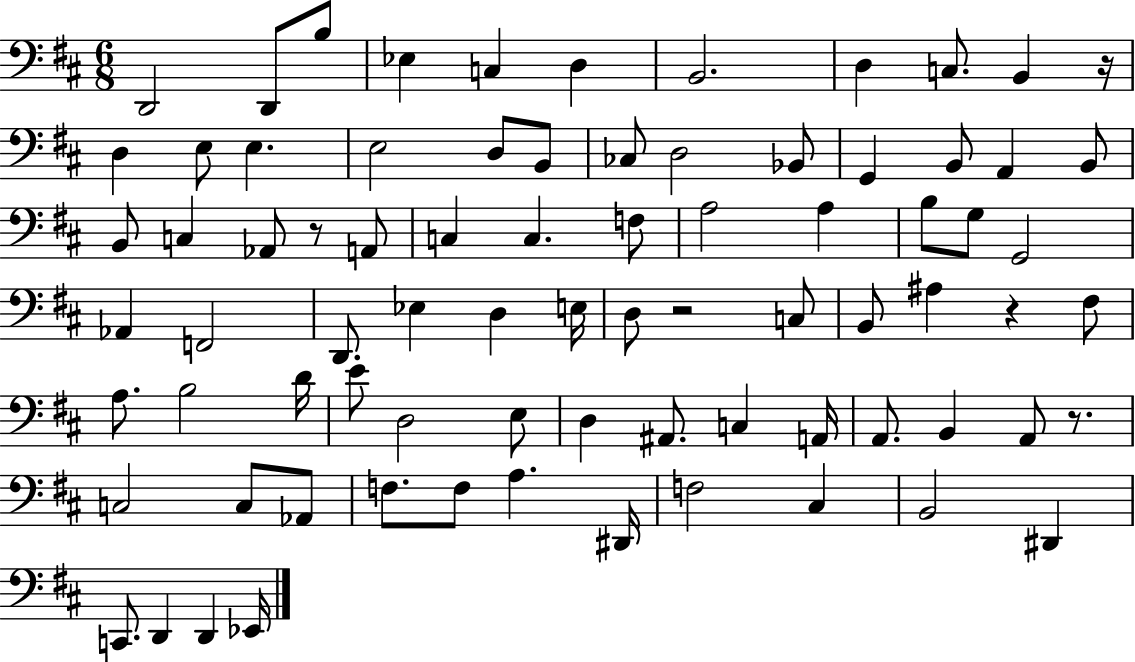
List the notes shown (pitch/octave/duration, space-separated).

D2/h D2/e B3/e Eb3/q C3/q D3/q B2/h. D3/q C3/e. B2/q R/s D3/q E3/e E3/q. E3/h D3/e B2/e Cb3/e D3/h Bb2/e G2/q B2/e A2/q B2/e B2/e C3/q Ab2/e R/e A2/e C3/q C3/q. F3/e A3/h A3/q B3/e G3/e G2/h Ab2/q F2/h D2/e. Eb3/q D3/q E3/s D3/e R/h C3/e B2/e A#3/q R/q F#3/e A3/e. B3/h D4/s E4/e D3/h E3/e D3/q A#2/e. C3/q A2/s A2/e. B2/q A2/e R/e. C3/h C3/e Ab2/e F3/e. F3/e A3/q. D#2/s F3/h C#3/q B2/h D#2/q C2/e. D2/q D2/q Eb2/s